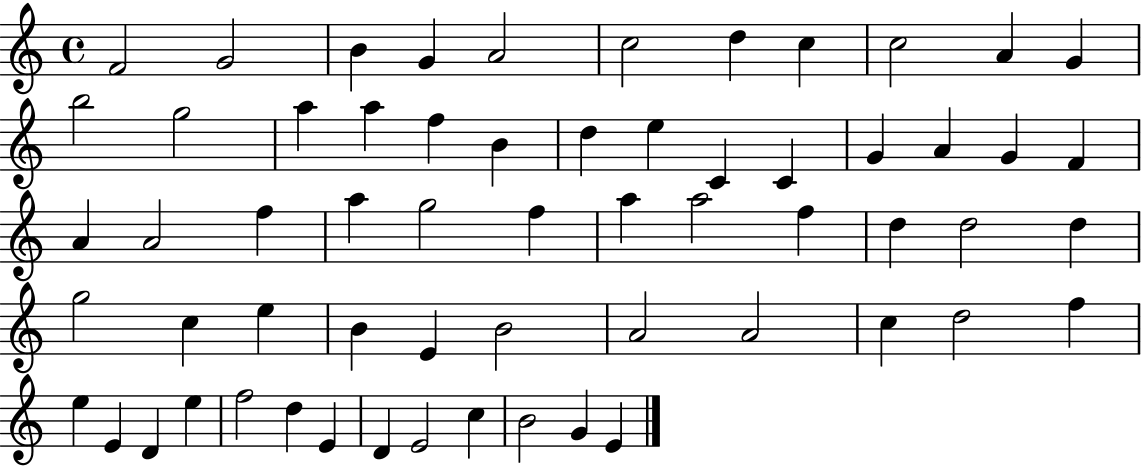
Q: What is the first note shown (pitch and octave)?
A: F4